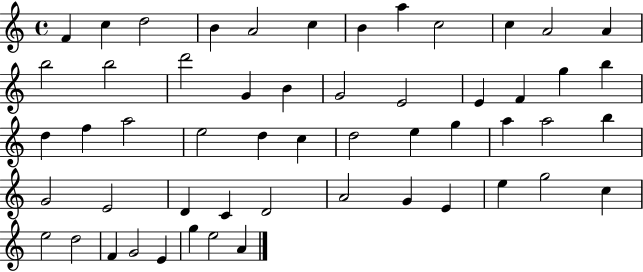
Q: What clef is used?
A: treble